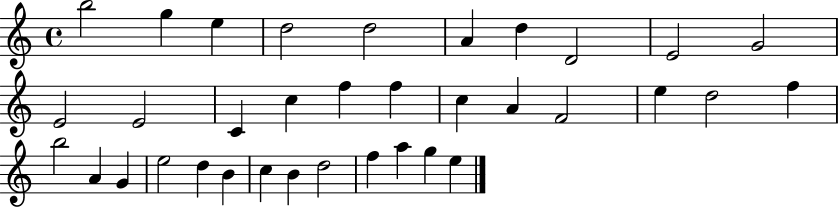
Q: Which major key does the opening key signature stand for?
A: C major